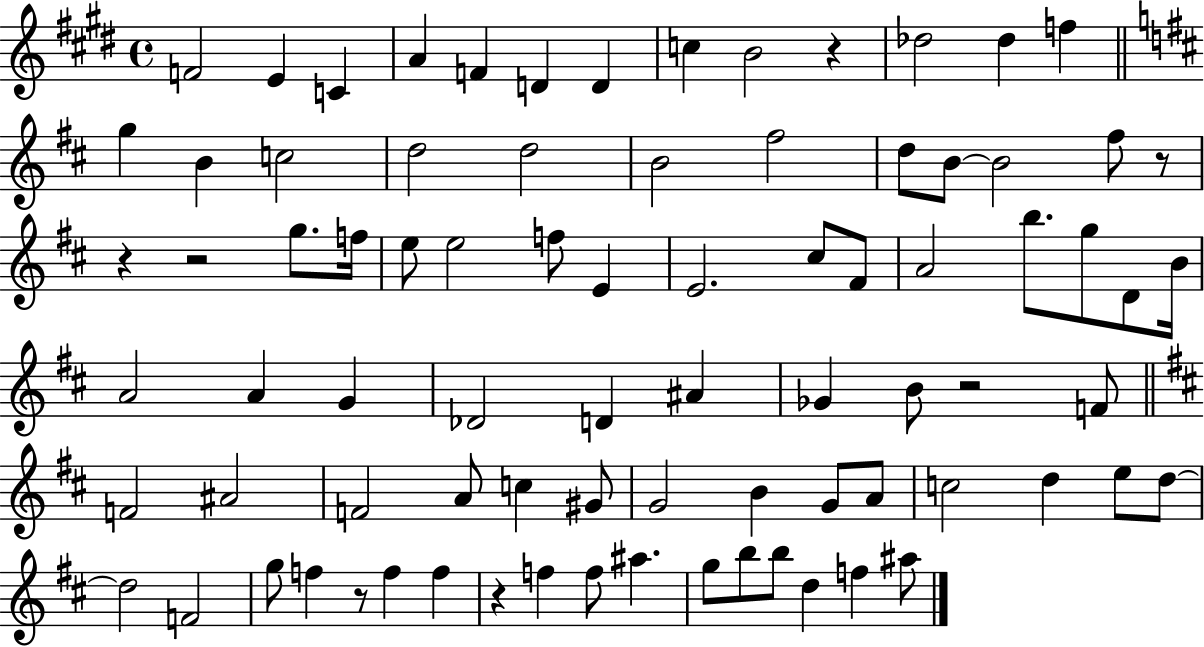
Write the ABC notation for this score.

X:1
T:
M:C
L:1/8
K:E
=F4 E2 =C2 | A2 =F2 =D2 =D2 | =c2 B4 z2 | _d4 _d2 =f2 ||
K:Bm
g2 B2 =c4 | d4 d4 | B4 f4 | d B- B4 f z |
z2 z4 g3/2 =f/2 | e e4 =f E2 | E6 c F | A4 b3/2 g D B/2 |
A4 A2 G2 | _D4 =D2 ^A2 | _G2 B z4 =F ||
K:D
=F4 ^A4 | =F4 A =c2 ^G | G4 B2 G A | =c4 d2 e d- |
d4 =F4 | g =f2 z =f2 =f2 | z2 =f2 =f ^a3 | g b b d2 =f2 ^a |]